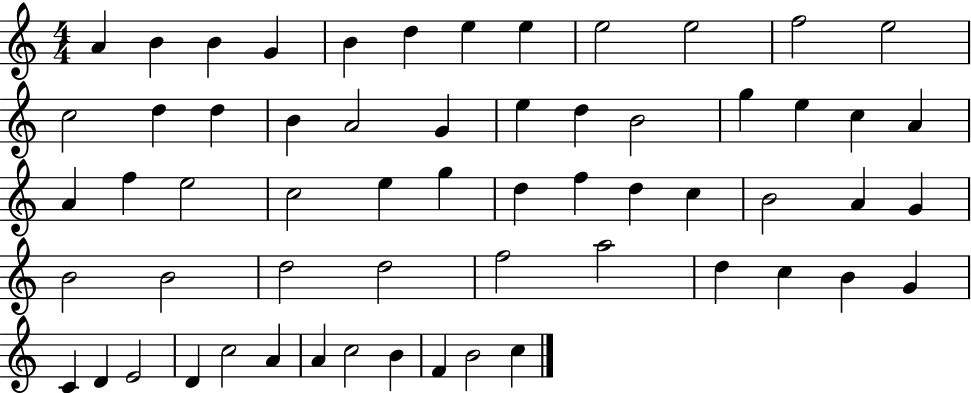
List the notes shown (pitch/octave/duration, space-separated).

A4/q B4/q B4/q G4/q B4/q D5/q E5/q E5/q E5/h E5/h F5/h E5/h C5/h D5/q D5/q B4/q A4/h G4/q E5/q D5/q B4/h G5/q E5/q C5/q A4/q A4/q F5/q E5/h C5/h E5/q G5/q D5/q F5/q D5/q C5/q B4/h A4/q G4/q B4/h B4/h D5/h D5/h F5/h A5/h D5/q C5/q B4/q G4/q C4/q D4/q E4/h D4/q C5/h A4/q A4/q C5/h B4/q F4/q B4/h C5/q